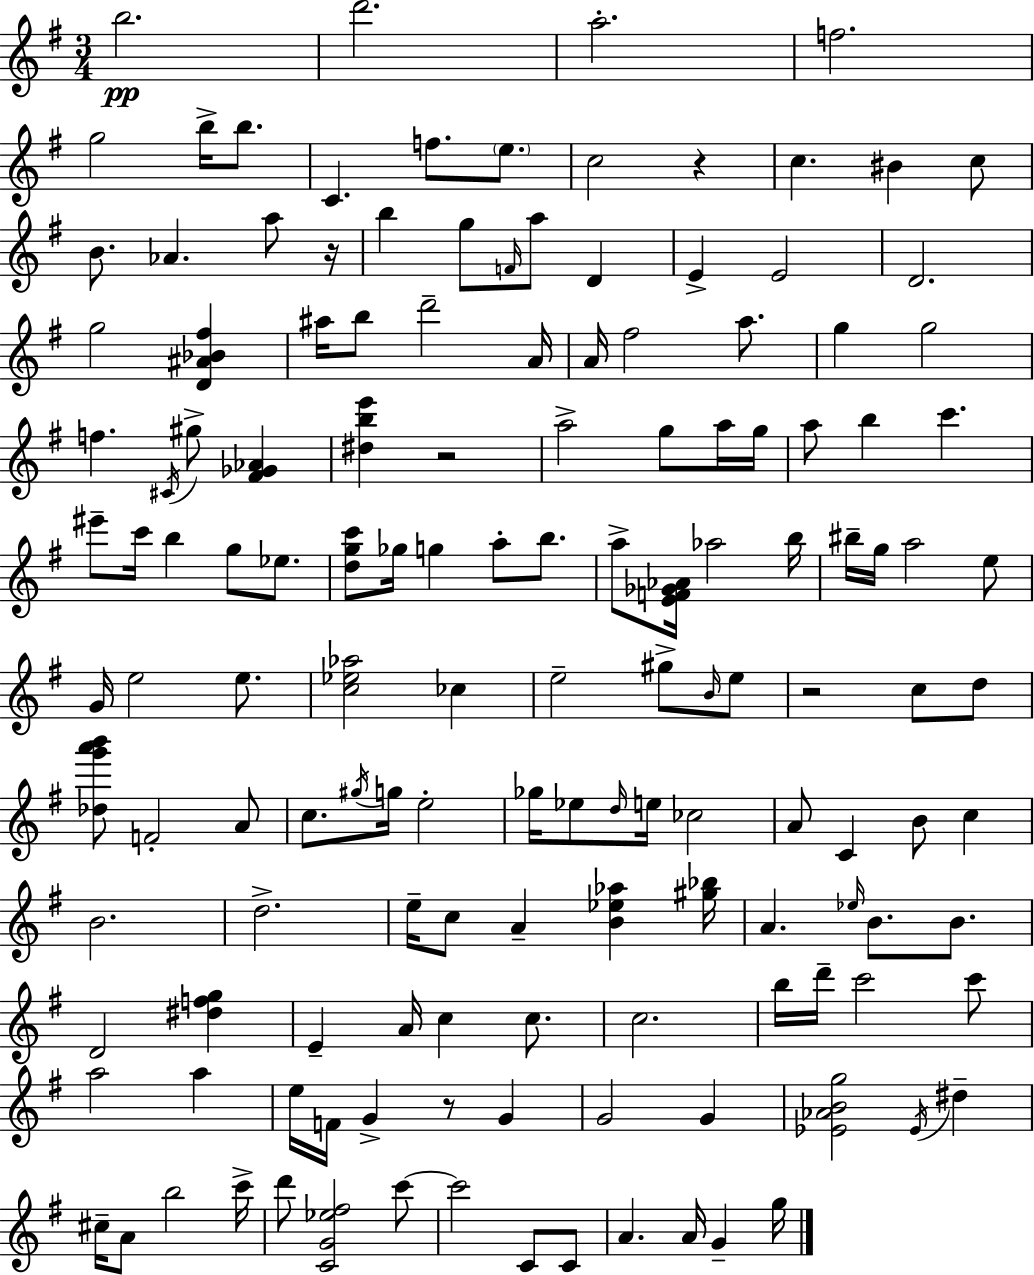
B5/h. D6/h. A5/h. F5/h. G5/h B5/s B5/e. C4/q. F5/e. E5/e. C5/h R/q C5/q. B#4/q C5/e B4/e. Ab4/q. A5/e R/s B5/q G5/e {F4/s} A5/e D4/q E4/q E4/h D4/h. G5/h [D4,A#4,Bb4,F#5]/q A#5/s B5/e D6/h A4/s A4/s F#5/h A5/e. G5/q G5/h F5/q. {C#4/s} G#5/e [F#4,Gb4,Ab4]/q [D#5,B5,E6]/q R/h A5/h G5/e A5/s G5/s A5/e B5/q C6/q. E#6/e C6/s B5/q G5/e Eb5/e. [D5,G5,C6]/e Gb5/s G5/q A5/e B5/e. A5/e [E4,F4,Gb4,Ab4]/s Ab5/h B5/s B#5/s G5/s A5/h E5/e G4/s E5/h E5/e. [C5,Eb5,Ab5]/h Cb5/q E5/h G#5/e {B4/s} E5/e R/h C5/e D5/e [Db5,G6,A6,B6]/e F4/h A4/e C5/e. {G#5/s} G5/s E5/h Gb5/s Eb5/e {D5/s} E5/s Cb5/h A4/e C4/q B4/e C5/q B4/h. D5/h. E5/s C5/e A4/q [B4,Eb5,Ab5]/q [G#5,Bb5]/s A4/q. {Eb5/s} B4/e. B4/e. D4/h [D#5,F5,G5]/q E4/q A4/s C5/q C5/e. C5/h. B5/s D6/s C6/h C6/e A5/h A5/q E5/s F4/s G4/q R/e G4/q G4/h G4/q [Eb4,Ab4,B4,G5]/h {Eb4/s} D#5/q C#5/s A4/e B5/h C6/s D6/e [C4,G4,Eb5,F#5]/h C6/e C6/h C4/e C4/e A4/q. A4/s G4/q G5/s